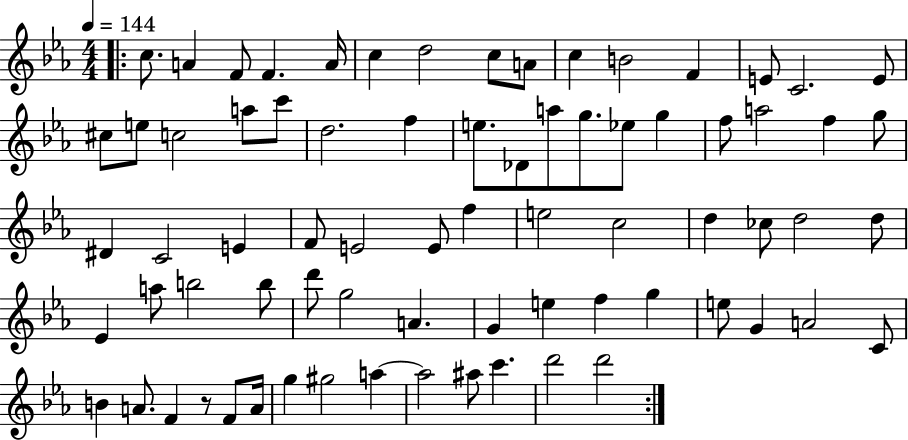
C5/e. A4/q F4/e F4/q. A4/s C5/q D5/h C5/e A4/e C5/q B4/h F4/q E4/e C4/h. E4/e C#5/e E5/e C5/h A5/e C6/e D5/h. F5/q E5/e. Db4/e A5/e G5/e. Eb5/e G5/q F5/e A5/h F5/q G5/e D#4/q C4/h E4/q F4/e E4/h E4/e F5/q E5/h C5/h D5/q Cb5/e D5/h D5/e Eb4/q A5/e B5/h B5/e D6/e G5/h A4/q. G4/q E5/q F5/q G5/q E5/e G4/q A4/h C4/e B4/q A4/e. F4/q R/e F4/e A4/s G5/q G#5/h A5/q A5/h A#5/e C6/q. D6/h D6/h